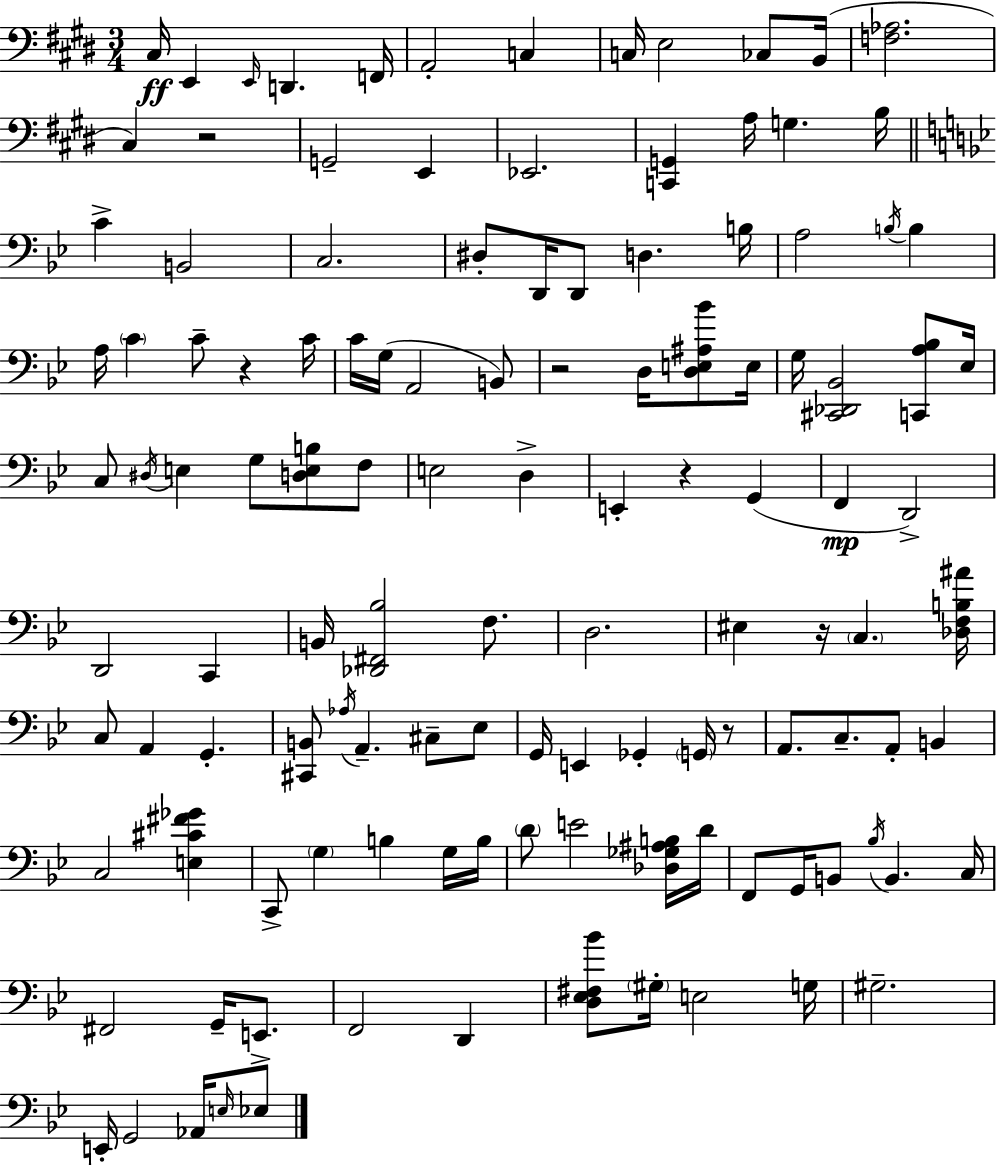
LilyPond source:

{
  \clef bass
  \numericTimeSignature
  \time 3/4
  \key e \major
  cis16\ff e,4 \grace { e,16 } d,4. f,16 | a,2-. c4 | c16 e2 ces8 b,16( | <f aes>2. | \break cis4) r2 | g,2-- e,4 | ees,2. | <c, g,>4 a16 g4. b16 | \break \bar "||" \break \key bes \major c'4-> b,2 | c2. | dis8-. d,16 d,8 d4. b16 | a2 \acciaccatura { b16 } b4 | \break a16 \parenthesize c'4 c'8-- r4 c'16 | c'16 g16( a,2 b,8) | r2 d16 <d e ais bes'>8 e16 | g16 <cis, des, bes,>2 <c, a bes>8 ees16 | \break c8 \acciaccatura { dis16 } e4 g8 <d e b>8 f8 | e2 d4-> | e,4-. r4 g,4( | f,4\mp d,2->) | \break d,2 c,4 | b,16 <des, fis, bes>2 f8. | d2. | eis4 r16 \parenthesize c4. <des f b ais'>16 | \break c8 a,4 g,4.-. | <cis, b,>8 \acciaccatura { aes16 } a,4.-- cis8-- ees8 | g,16 e,4 ges,4-. \parenthesize g,16 r8 | a,8. c8.-- a,8-. b,4 | \break c2 <e cis' fis' ges'>4 | c,8-> \parenthesize g4 b4 g16 b16 | \parenthesize d'8 e'2 <des ges ais b>16 d'16 | f,8 g,16 b,8 \acciaccatura { bes16 } b,4. c16 | \break fis,2 g,16-- e,8.-> | f,2 d,4 | <d ees fis bes'>8 \parenthesize gis16-. e2 g16 | gis2.-- | \break e,16-. g,2 aes,16 \grace { e16 } ees8 | \bar "|."
}